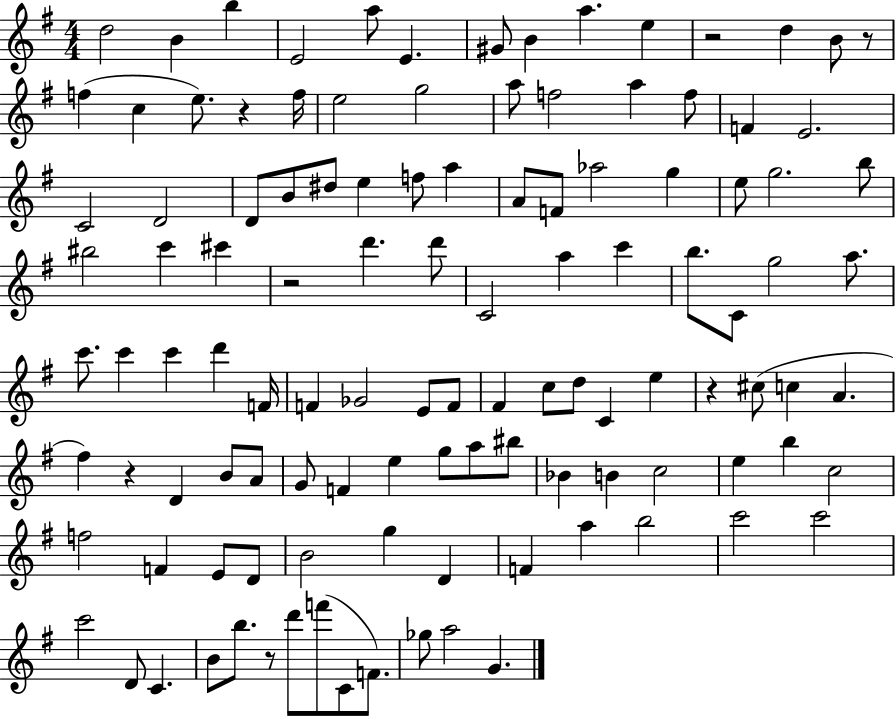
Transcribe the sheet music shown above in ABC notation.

X:1
T:
M:4/4
L:1/8
K:G
d4 B2 b2 | E4 a E3 | ^G B2 a3 e2 | z4 d2 B z |
(=f2 c2 e3/2) z2 =f/2 | e4 g4 | a =f4 a2 =f | =F2 E6 |
C4 D4 | D B ^d e2 =f a2 | A =F _a4 g2 | e g6 b |
^b4 c'2 ^c'2 | z4 d'3 d' | C4 a2 c'2 | b3/2 C g4 a3/2 |
c'3/2 c'2 c'2 d'2 =F/2 | =F2 _G4 E =F | F2 c d C2 e2 | z2 (^c =c2 A3 |
f2) z2 D2 B A | G =F2 e2 g a ^b | _B2 =B2 c4 | e2 b2 c4 |
=f4 =F2 E D | B4 g2 D2 | =F2 a2 b4 | c'4 c'4 |
c'4 D C3 | B b3/2 z d' (=f' C =F3/2) | _g a4 =G3 |]